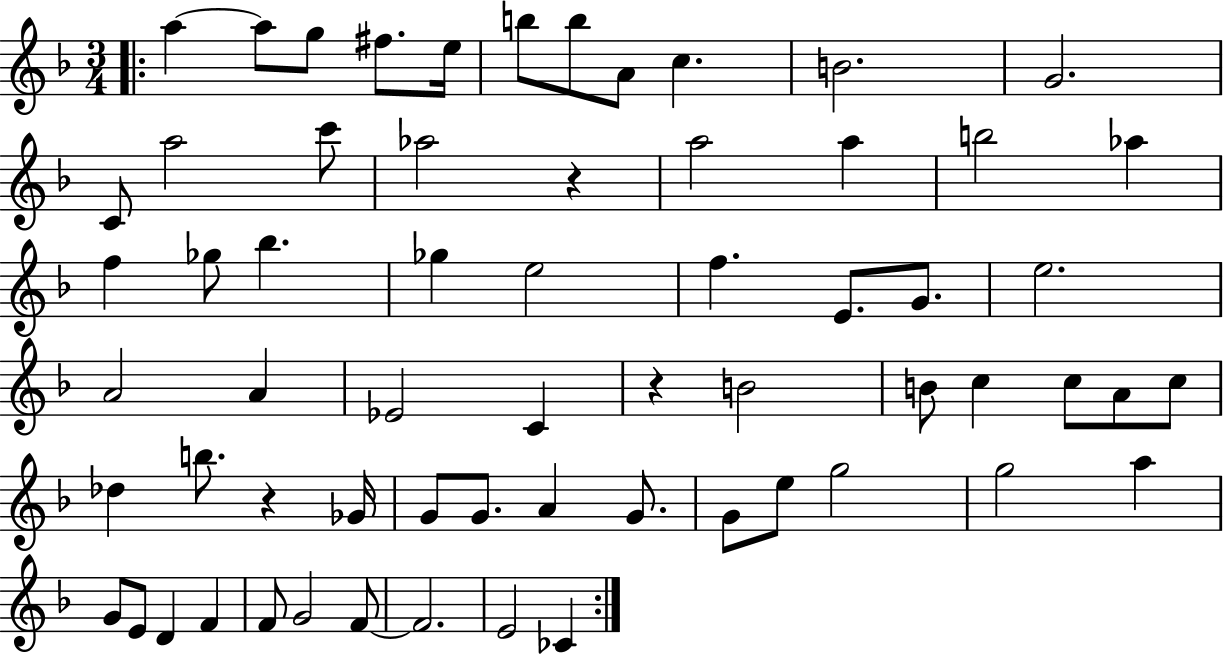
{
  \clef treble
  \numericTimeSignature
  \time 3/4
  \key f \major
  \repeat volta 2 { \bar ".|:" a''4~ a''8 g''8 fis''8. e''16 | b''8 b''8 a'8 c''4. | b'2. | g'2. | \break c'8 a''2 c'''8 | aes''2 r4 | a''2 a''4 | b''2 aes''4 | \break f''4 ges''8 bes''4. | ges''4 e''2 | f''4. e'8. g'8. | e''2. | \break a'2 a'4 | ees'2 c'4 | r4 b'2 | b'8 c''4 c''8 a'8 c''8 | \break des''4 b''8. r4 ges'16 | g'8 g'8. a'4 g'8. | g'8 e''8 g''2 | g''2 a''4 | \break g'8 e'8 d'4 f'4 | f'8 g'2 f'8~ | f'2. | e'2 ces'4 | \break }
}